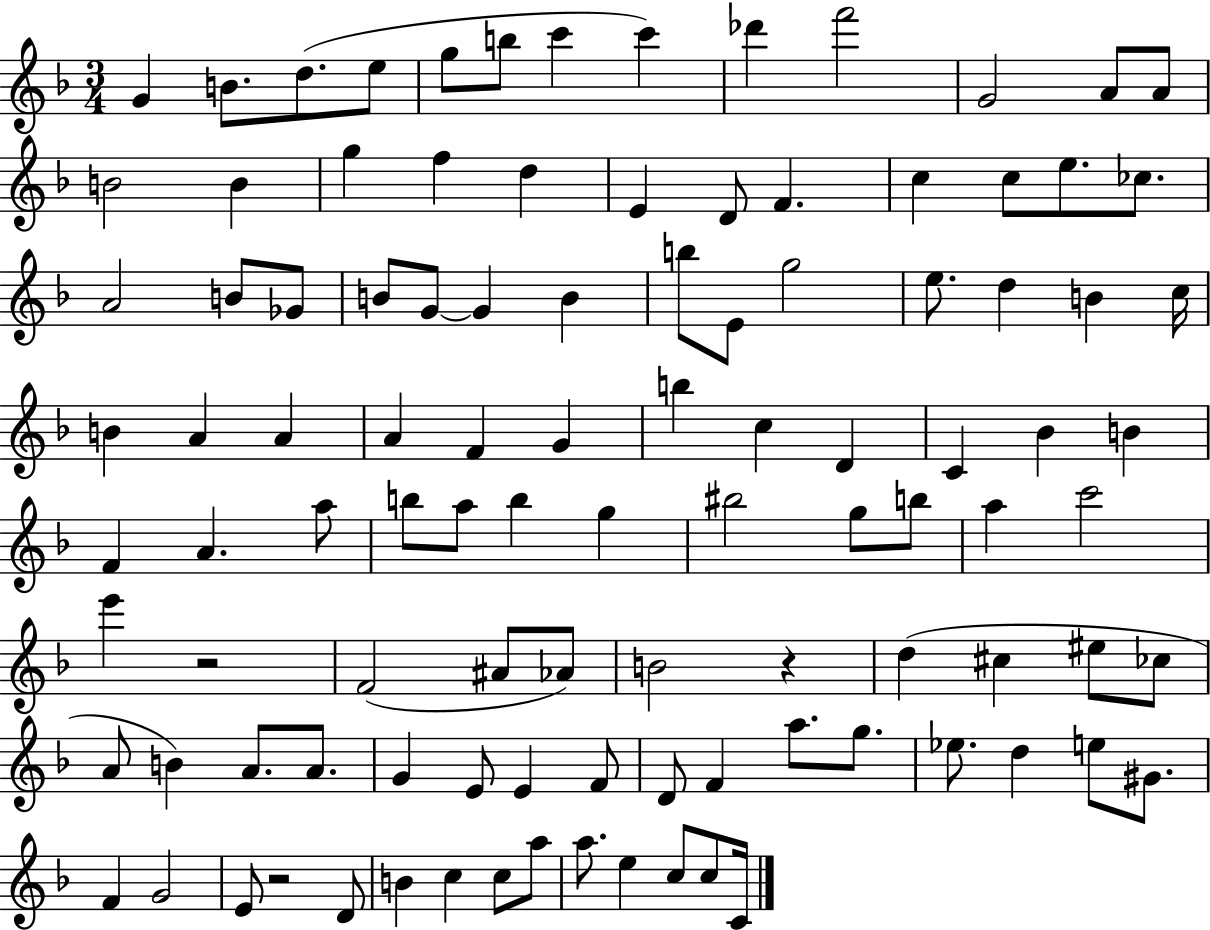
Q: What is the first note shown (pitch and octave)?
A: G4